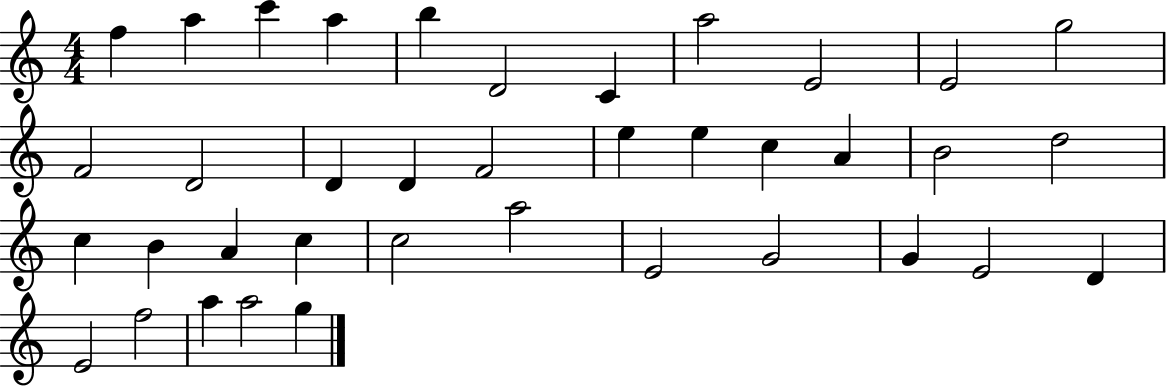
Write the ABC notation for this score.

X:1
T:
M:4/4
L:1/8
K:C
f2 a2 c'2 a2 | b2 D4 C2 | a4 E4 | E4 g4 |
F4 D4 | D2 D2 F4 | e2 e2 c2 A2 | B4 d4 |
c2 B2 A2 c2 | c4 a4 | E4 G4 | G2 E4 D2 |
E4 f4 | a2 a4 g2 |]